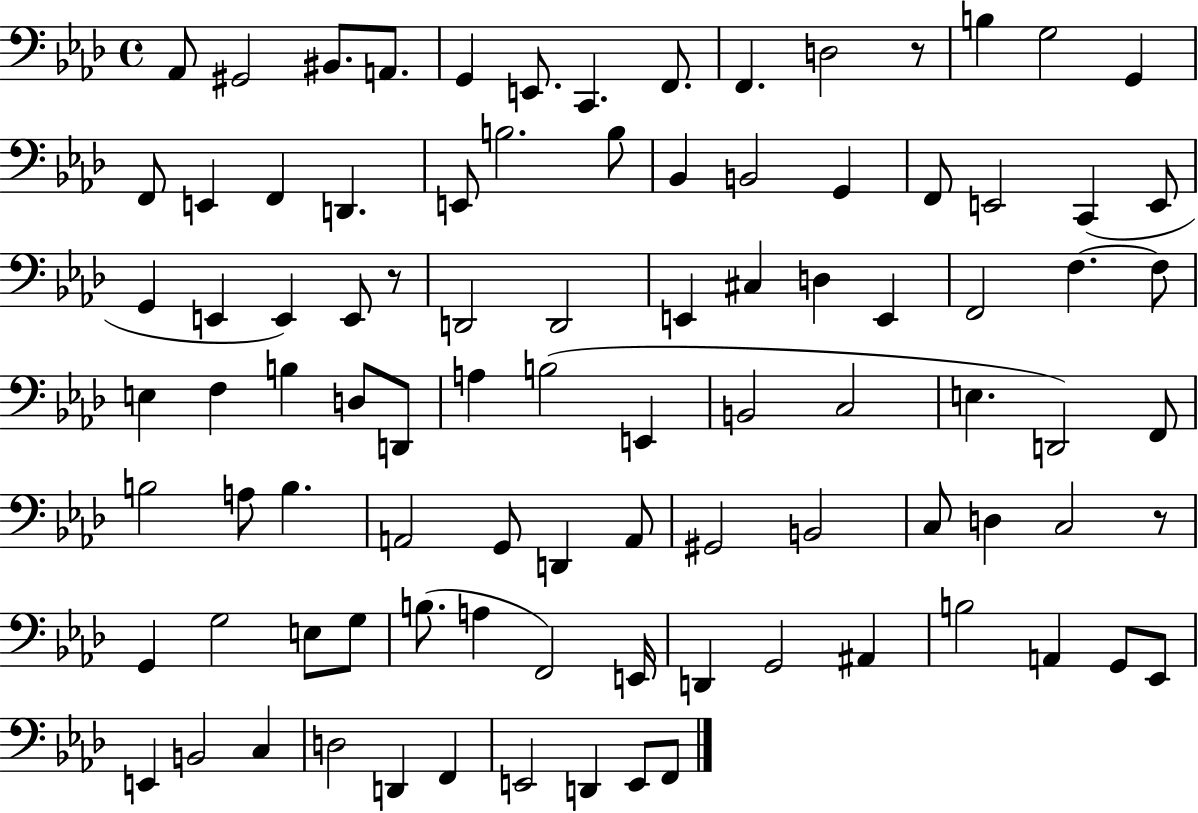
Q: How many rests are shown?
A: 3